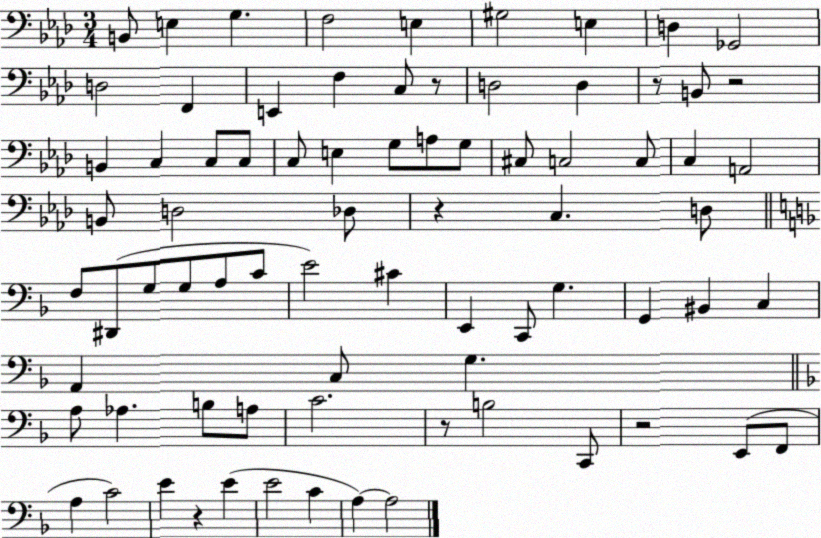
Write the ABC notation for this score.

X:1
T:
M:3/4
L:1/8
K:Ab clef=bass
=B,, =E,2 G,3 | F,4 =E,2 | ^G,4 =E,2 | =D,2 _G,,4 |
=D,4 F,,2 | =E,,2 F,2 C, z | =D,4 =D,2 | z =B,, z4 |
=B,,2 C,2 C, C, | C, =E,2 G, =A, G, | ^C, =C,4 =C, | C,2 =A,,4 |
=B,, =D,4 _D, | z2 C,3 =D, ||
K:Dm clef=bass
F, (^D,, G, G, A, C | E4) ^C2 | E,,2 C,, G,3 | G,,2 ^B,,2 C,2 |
A,,2 C, G,3 ||
K:F clef=bass
A, _A,3 =B, =A, | C6 | z =B,4 C,, | z4 (E,, F,, |
A,2 C4) | E2 z2 (E2 | E4 C2 | A,2-) A,4 |]